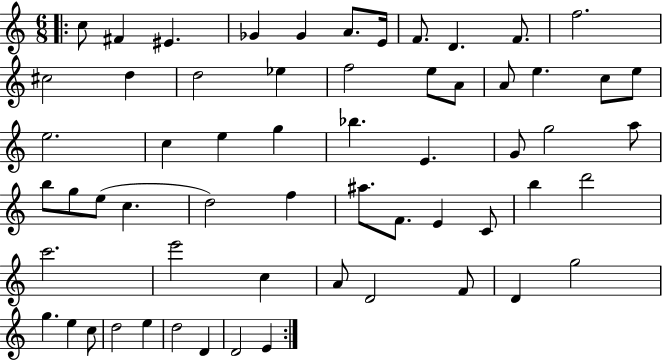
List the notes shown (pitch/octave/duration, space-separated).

C5/e F#4/q E#4/q. Gb4/q Gb4/q A4/e. E4/s F4/e. D4/q. F4/e. F5/h. C#5/h D5/q D5/h Eb5/q F5/h E5/e A4/e A4/e E5/q. C5/e E5/e E5/h. C5/q E5/q G5/q Bb5/q. E4/q. G4/e G5/h A5/e B5/e G5/e E5/e C5/q. D5/h F5/q A#5/e. F4/e. E4/q C4/e B5/q D6/h C6/h. E6/h C5/q A4/e D4/h F4/e D4/q G5/h G5/q. E5/q C5/e D5/h E5/q D5/h D4/q D4/h E4/q